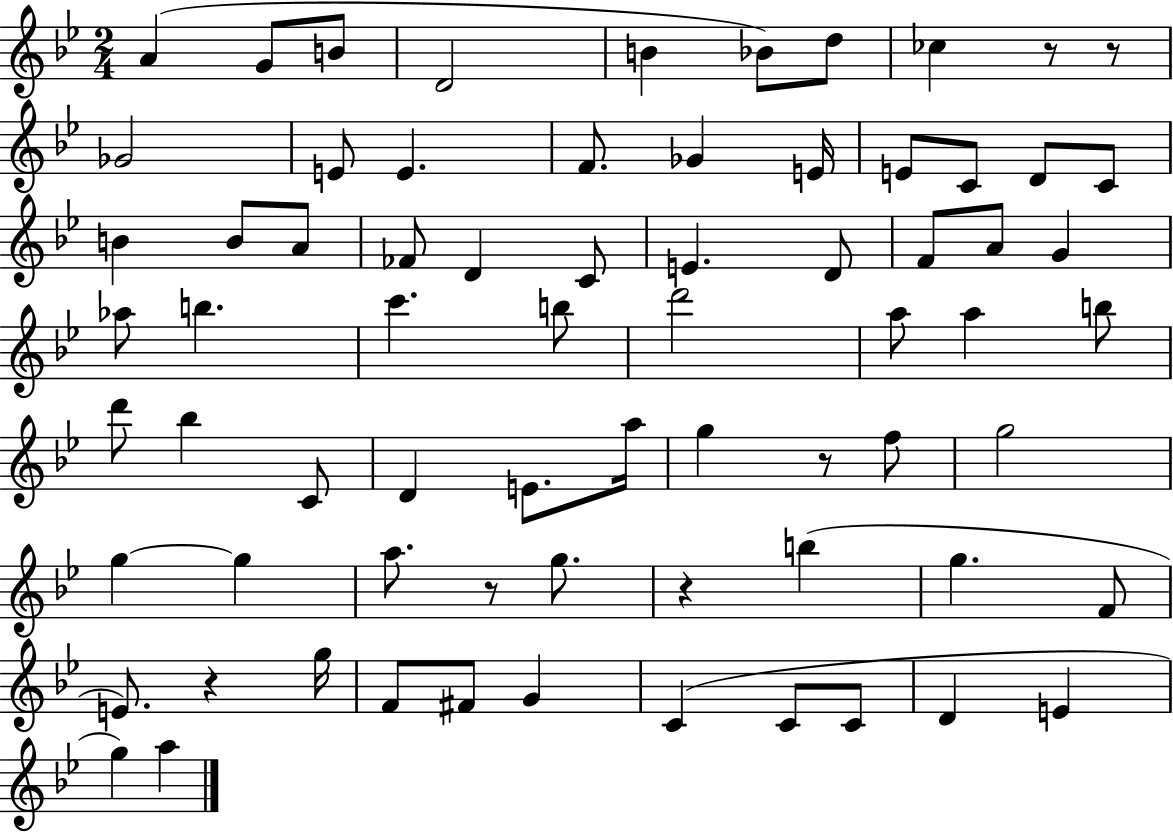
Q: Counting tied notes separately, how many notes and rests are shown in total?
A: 71